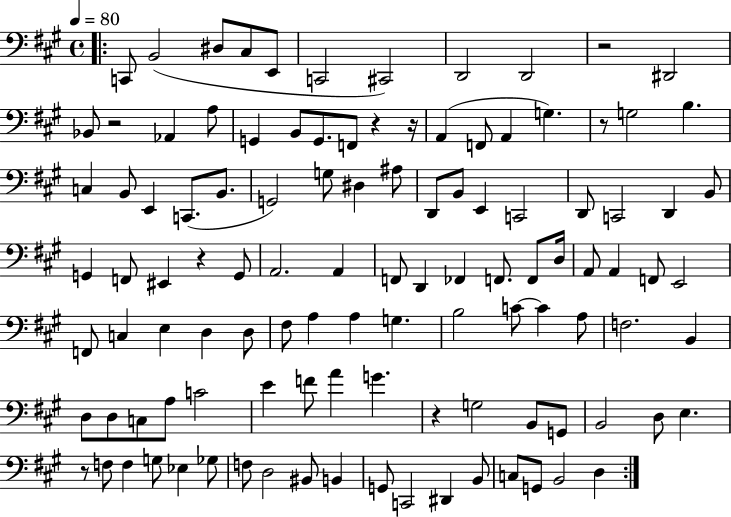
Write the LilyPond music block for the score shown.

{
  \clef bass
  \time 4/4
  \defaultTimeSignature
  \key a \major
  \tempo 4 = 80
  \repeat volta 2 { \bar ".|:" c,8 b,2( dis8 cis8 e,8 | c,2 cis,2) | d,2 d,2 | r2 dis,2 | \break bes,8 r2 aes,4 a8 | g,4 b,8 g,8. f,8 r4 r16 | a,4( f,8 a,4 g4.) | r8 g2 b4. | \break c4 b,8 e,4 c,8.( b,8. | g,2) g8 dis4 ais8 | d,8 b,8 e,4 c,2 | d,8 c,2 d,4 b,8 | \break g,4 f,8 eis,4 r4 g,8 | a,2. a,4 | f,8 d,4 fes,4 f,8. f,8 d16 | a,8 a,4 f,8 e,2 | \break f,8 c4 e4 d4 d8 | fis8 a4 a4 g4. | b2 c'8~ c'4 a8 | f2. b,4 | \break d8 d8 c8 a8 c'2 | e'4 f'8 a'4 g'4. | r4 g2 b,8 g,8 | b,2 d8 e4. | \break r8 f8 f4 g8 ees4 ges8 | f8 d2 bis,8 b,4 | g,8 c,2 dis,4 b,8 | c8 g,8 b,2 d4 | \break }
}